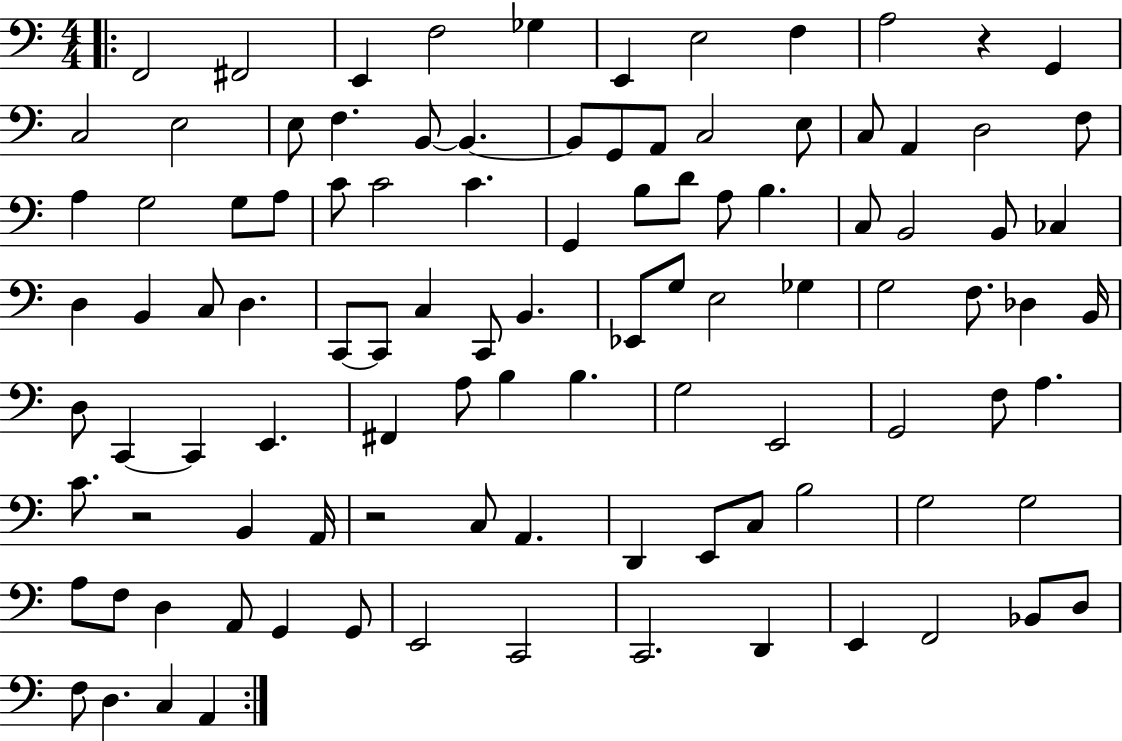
{
  \clef bass
  \numericTimeSignature
  \time 4/4
  \key c \major
  \repeat volta 2 { \bar ".|:" f,2 fis,2 | e,4 f2 ges4 | e,4 e2 f4 | a2 r4 g,4 | \break c2 e2 | e8 f4. b,8~ b,4.~ | b,8 g,8 a,8 c2 e8 | c8 a,4 d2 f8 | \break a4 g2 g8 a8 | c'8 c'2 c'4. | g,4 b8 d'8 a8 b4. | c8 b,2 b,8 ces4 | \break d4 b,4 c8 d4. | c,8~ c,8 c4 c,8 b,4. | ees,8 g8 e2 ges4 | g2 f8. des4 b,16 | \break d8 c,4~ c,4 e,4. | fis,4 a8 b4 b4. | g2 e,2 | g,2 f8 a4. | \break c'8. r2 b,4 a,16 | r2 c8 a,4. | d,4 e,8 c8 b2 | g2 g2 | \break a8 f8 d4 a,8 g,4 g,8 | e,2 c,2 | c,2. d,4 | e,4 f,2 bes,8 d8 | \break f8 d4. c4 a,4 | }
}